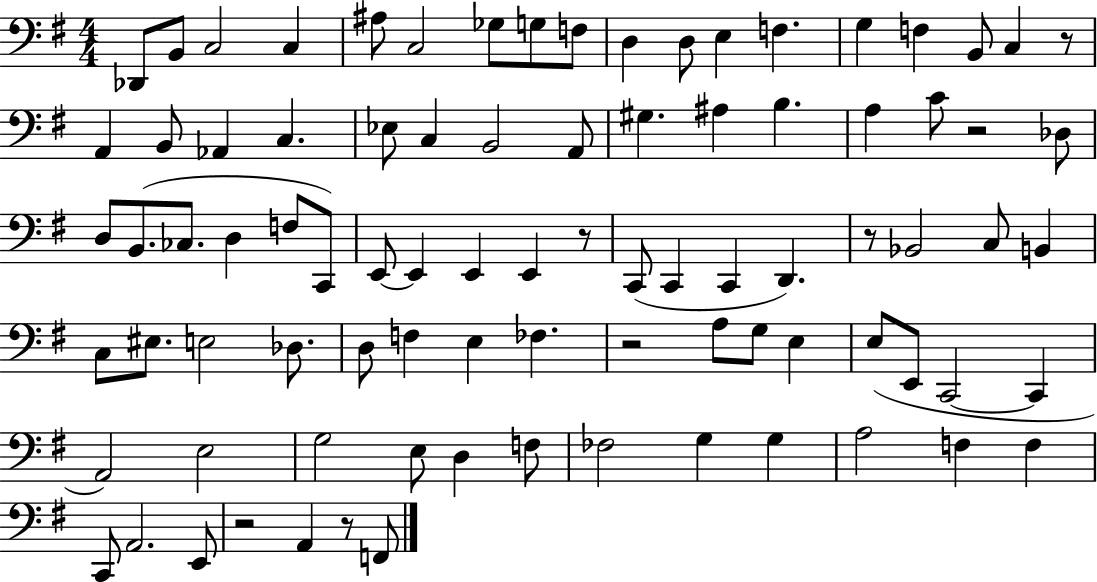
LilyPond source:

{
  \clef bass
  \numericTimeSignature
  \time 4/4
  \key g \major
  des,8 b,8 c2 c4 | ais8 c2 ges8 g8 f8 | d4 d8 e4 f4. | g4 f4 b,8 c4 r8 | \break a,4 b,8 aes,4 c4. | ees8 c4 b,2 a,8 | gis4. ais4 b4. | a4 c'8 r2 des8 | \break d8 b,8.( ces8. d4 f8 c,8) | e,8~ e,4 e,4 e,4 r8 | c,8( c,4 c,4 d,4.) | r8 bes,2 c8 b,4 | \break c8 eis8. e2 des8. | d8 f4 e4 fes4. | r2 a8 g8 e4 | e8( e,8 c,2~ c,4 | \break a,2) e2 | g2 e8 d4 f8 | fes2 g4 g4 | a2 f4 f4 | \break c,8 a,2. e,8 | r2 a,4 r8 f,8 | \bar "|."
}